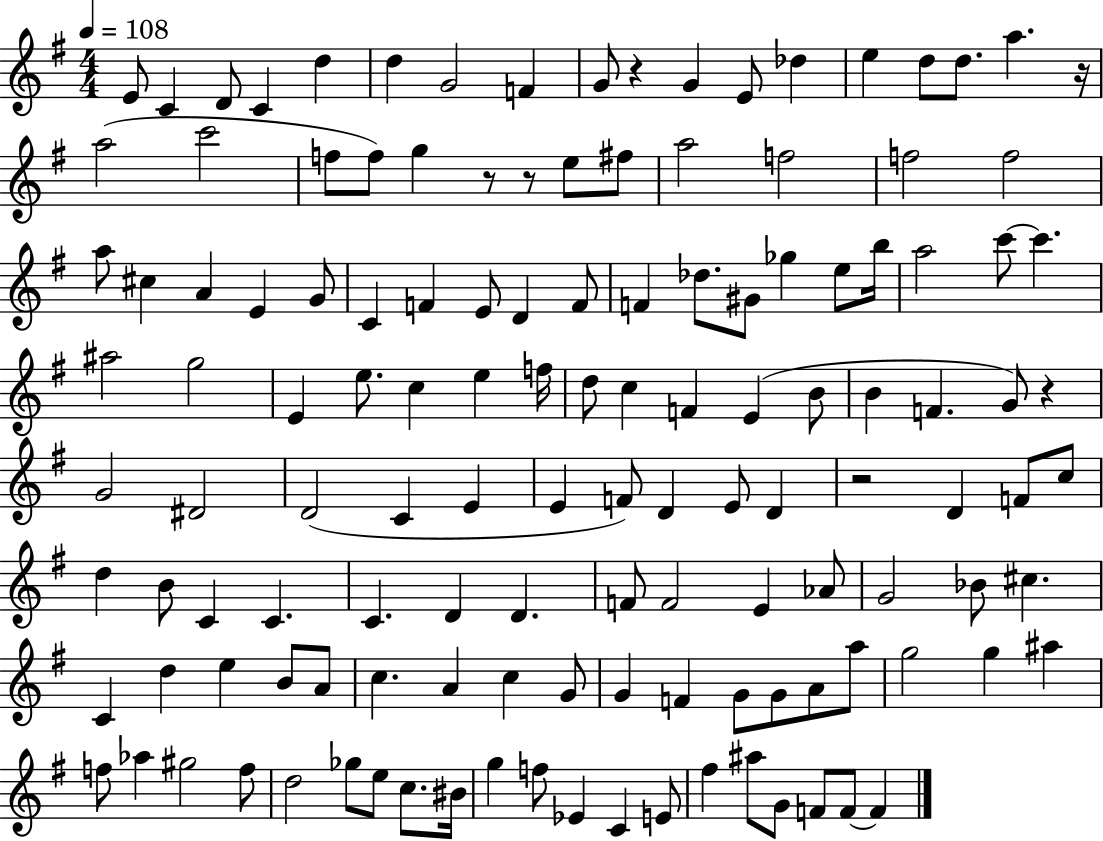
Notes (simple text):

E4/e C4/q D4/e C4/q D5/q D5/q G4/h F4/q G4/e R/q G4/q E4/e Db5/q E5/q D5/e D5/e. A5/q. R/s A5/h C6/h F5/e F5/e G5/q R/e R/e E5/e F#5/e A5/h F5/h F5/h F5/h A5/e C#5/q A4/q E4/q G4/e C4/q F4/q E4/e D4/q F4/e F4/q Db5/e. G#4/e Gb5/q E5/e B5/s A5/h C6/e C6/q. A#5/h G5/h E4/q E5/e. C5/q E5/q F5/s D5/e C5/q F4/q E4/q B4/e B4/q F4/q. G4/e R/q G4/h D#4/h D4/h C4/q E4/q E4/q F4/e D4/q E4/e D4/q R/h D4/q F4/e C5/e D5/q B4/e C4/q C4/q. C4/q. D4/q D4/q. F4/e F4/h E4/q Ab4/e G4/h Bb4/e C#5/q. C4/q D5/q E5/q B4/e A4/e C5/q. A4/q C5/q G4/e G4/q F4/q G4/e G4/e A4/e A5/e G5/h G5/q A#5/q F5/e Ab5/q G#5/h F5/e D5/h Gb5/e E5/e C5/e. B#4/s G5/q F5/e Eb4/q C4/q E4/e F#5/q A#5/e G4/e F4/e F4/e F4/q